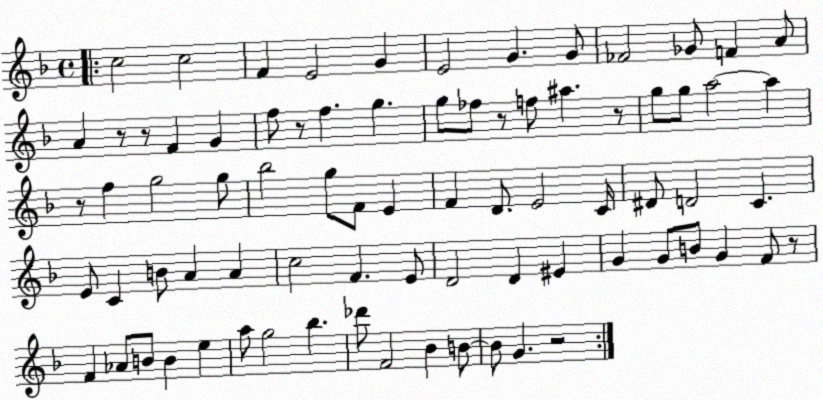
X:1
T:
M:C
L:1/8
K:F
|: c4 c4 | F2 E4 G2 | E4 G3 G | _F4 _G =F2 A |
A2 z z F2 G2 | f z f3 g3 | g _f z =f ^a3 z | g g a4- a2 |
z f2 g4 g | b4 g F E2 | F2 D3/2 E4 C/2 | ^D =D4 C3 |
E C2 =B A2 A2 | c4 F3 E | D4 D2 ^E2 | G2 G =B G2 F z |
F2 _A =B =B2 e2 | a g4 b3 | _d' F4 B2 =B- | =B G3 z4 :|